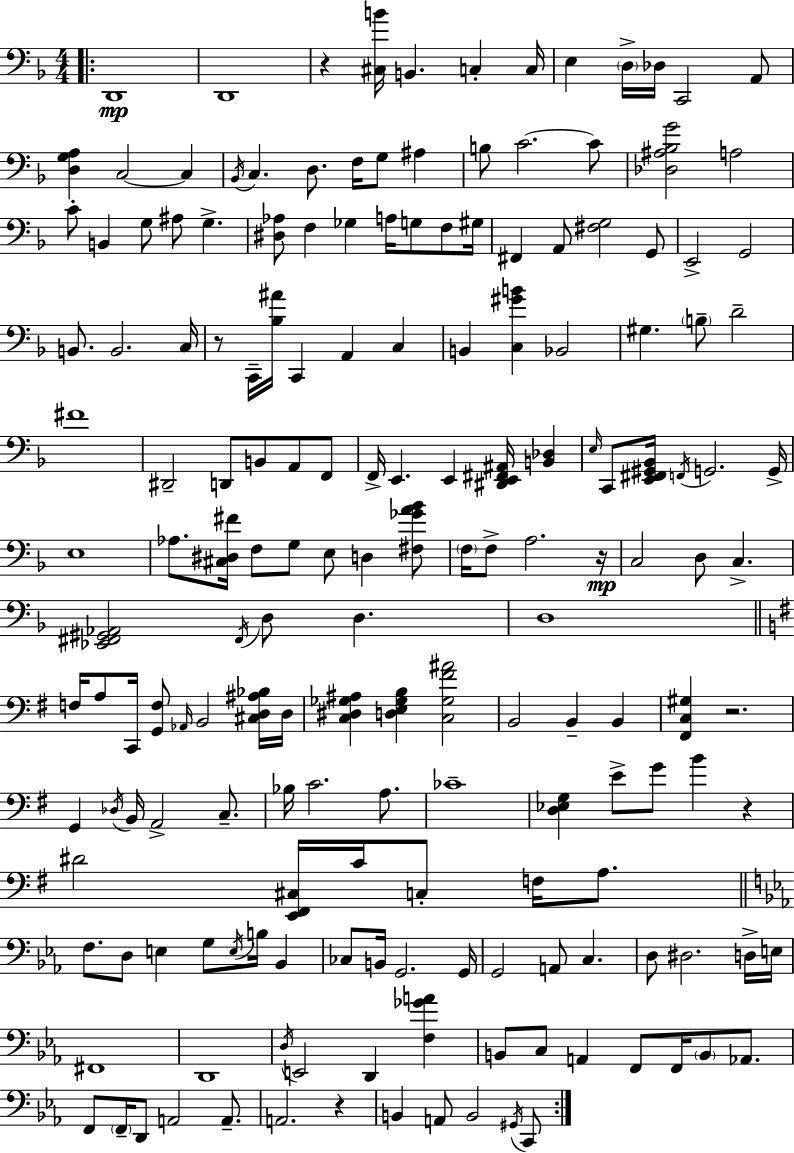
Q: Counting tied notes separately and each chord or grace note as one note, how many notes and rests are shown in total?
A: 175